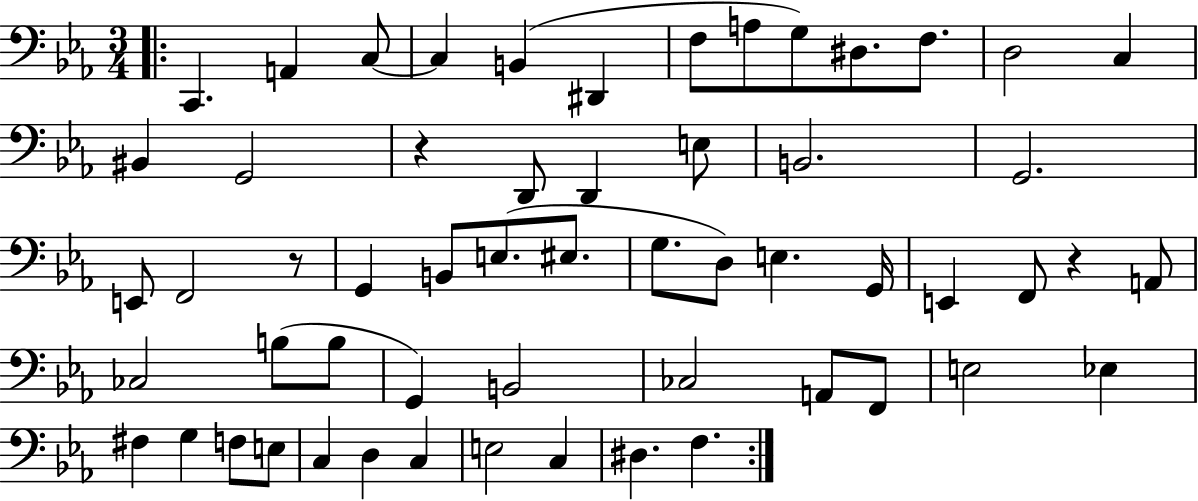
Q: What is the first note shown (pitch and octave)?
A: C2